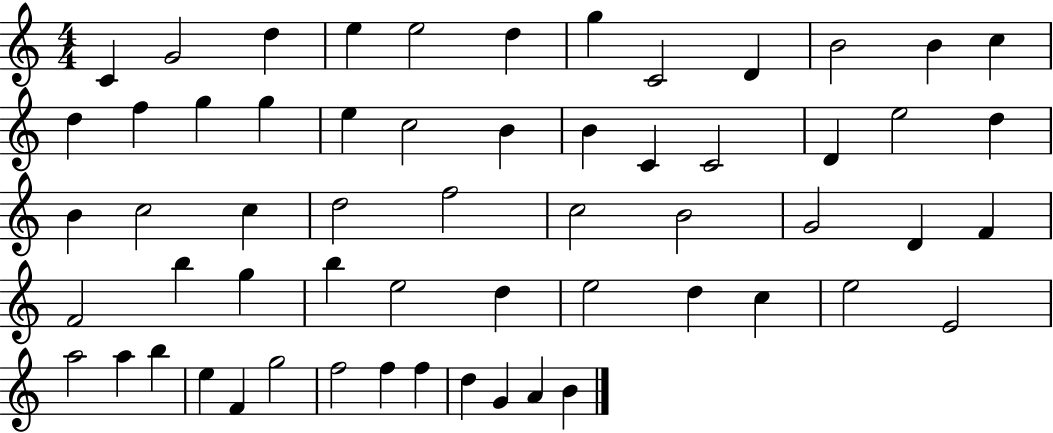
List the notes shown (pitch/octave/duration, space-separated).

C4/q G4/h D5/q E5/q E5/h D5/q G5/q C4/h D4/q B4/h B4/q C5/q D5/q F5/q G5/q G5/q E5/q C5/h B4/q B4/q C4/q C4/h D4/q E5/h D5/q B4/q C5/h C5/q D5/h F5/h C5/h B4/h G4/h D4/q F4/q F4/h B5/q G5/q B5/q E5/h D5/q E5/h D5/q C5/q E5/h E4/h A5/h A5/q B5/q E5/q F4/q G5/h F5/h F5/q F5/q D5/q G4/q A4/q B4/q